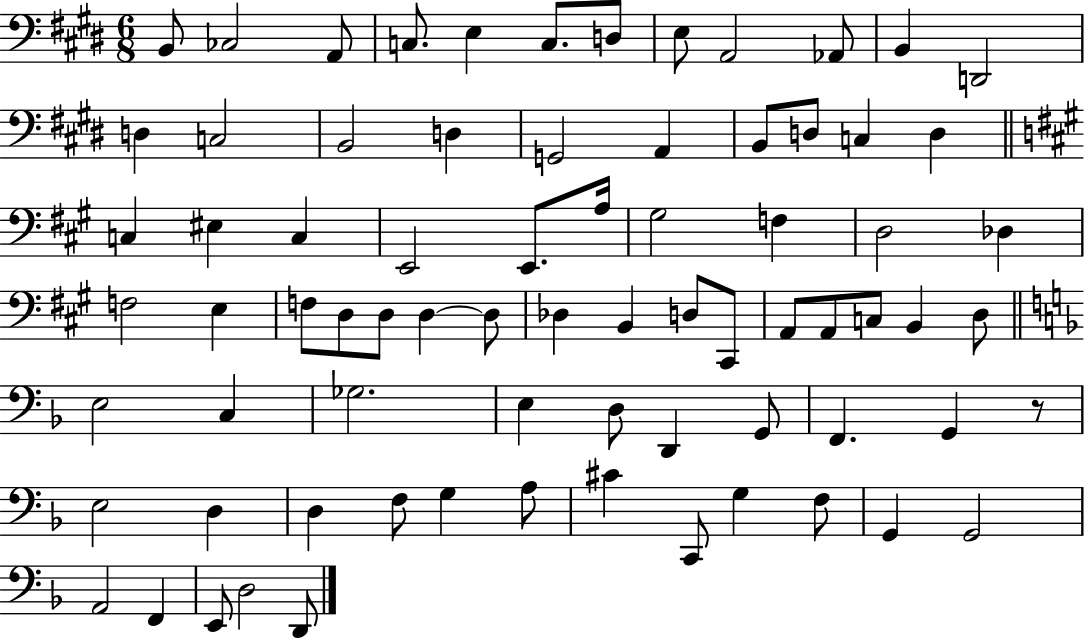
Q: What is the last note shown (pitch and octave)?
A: D2